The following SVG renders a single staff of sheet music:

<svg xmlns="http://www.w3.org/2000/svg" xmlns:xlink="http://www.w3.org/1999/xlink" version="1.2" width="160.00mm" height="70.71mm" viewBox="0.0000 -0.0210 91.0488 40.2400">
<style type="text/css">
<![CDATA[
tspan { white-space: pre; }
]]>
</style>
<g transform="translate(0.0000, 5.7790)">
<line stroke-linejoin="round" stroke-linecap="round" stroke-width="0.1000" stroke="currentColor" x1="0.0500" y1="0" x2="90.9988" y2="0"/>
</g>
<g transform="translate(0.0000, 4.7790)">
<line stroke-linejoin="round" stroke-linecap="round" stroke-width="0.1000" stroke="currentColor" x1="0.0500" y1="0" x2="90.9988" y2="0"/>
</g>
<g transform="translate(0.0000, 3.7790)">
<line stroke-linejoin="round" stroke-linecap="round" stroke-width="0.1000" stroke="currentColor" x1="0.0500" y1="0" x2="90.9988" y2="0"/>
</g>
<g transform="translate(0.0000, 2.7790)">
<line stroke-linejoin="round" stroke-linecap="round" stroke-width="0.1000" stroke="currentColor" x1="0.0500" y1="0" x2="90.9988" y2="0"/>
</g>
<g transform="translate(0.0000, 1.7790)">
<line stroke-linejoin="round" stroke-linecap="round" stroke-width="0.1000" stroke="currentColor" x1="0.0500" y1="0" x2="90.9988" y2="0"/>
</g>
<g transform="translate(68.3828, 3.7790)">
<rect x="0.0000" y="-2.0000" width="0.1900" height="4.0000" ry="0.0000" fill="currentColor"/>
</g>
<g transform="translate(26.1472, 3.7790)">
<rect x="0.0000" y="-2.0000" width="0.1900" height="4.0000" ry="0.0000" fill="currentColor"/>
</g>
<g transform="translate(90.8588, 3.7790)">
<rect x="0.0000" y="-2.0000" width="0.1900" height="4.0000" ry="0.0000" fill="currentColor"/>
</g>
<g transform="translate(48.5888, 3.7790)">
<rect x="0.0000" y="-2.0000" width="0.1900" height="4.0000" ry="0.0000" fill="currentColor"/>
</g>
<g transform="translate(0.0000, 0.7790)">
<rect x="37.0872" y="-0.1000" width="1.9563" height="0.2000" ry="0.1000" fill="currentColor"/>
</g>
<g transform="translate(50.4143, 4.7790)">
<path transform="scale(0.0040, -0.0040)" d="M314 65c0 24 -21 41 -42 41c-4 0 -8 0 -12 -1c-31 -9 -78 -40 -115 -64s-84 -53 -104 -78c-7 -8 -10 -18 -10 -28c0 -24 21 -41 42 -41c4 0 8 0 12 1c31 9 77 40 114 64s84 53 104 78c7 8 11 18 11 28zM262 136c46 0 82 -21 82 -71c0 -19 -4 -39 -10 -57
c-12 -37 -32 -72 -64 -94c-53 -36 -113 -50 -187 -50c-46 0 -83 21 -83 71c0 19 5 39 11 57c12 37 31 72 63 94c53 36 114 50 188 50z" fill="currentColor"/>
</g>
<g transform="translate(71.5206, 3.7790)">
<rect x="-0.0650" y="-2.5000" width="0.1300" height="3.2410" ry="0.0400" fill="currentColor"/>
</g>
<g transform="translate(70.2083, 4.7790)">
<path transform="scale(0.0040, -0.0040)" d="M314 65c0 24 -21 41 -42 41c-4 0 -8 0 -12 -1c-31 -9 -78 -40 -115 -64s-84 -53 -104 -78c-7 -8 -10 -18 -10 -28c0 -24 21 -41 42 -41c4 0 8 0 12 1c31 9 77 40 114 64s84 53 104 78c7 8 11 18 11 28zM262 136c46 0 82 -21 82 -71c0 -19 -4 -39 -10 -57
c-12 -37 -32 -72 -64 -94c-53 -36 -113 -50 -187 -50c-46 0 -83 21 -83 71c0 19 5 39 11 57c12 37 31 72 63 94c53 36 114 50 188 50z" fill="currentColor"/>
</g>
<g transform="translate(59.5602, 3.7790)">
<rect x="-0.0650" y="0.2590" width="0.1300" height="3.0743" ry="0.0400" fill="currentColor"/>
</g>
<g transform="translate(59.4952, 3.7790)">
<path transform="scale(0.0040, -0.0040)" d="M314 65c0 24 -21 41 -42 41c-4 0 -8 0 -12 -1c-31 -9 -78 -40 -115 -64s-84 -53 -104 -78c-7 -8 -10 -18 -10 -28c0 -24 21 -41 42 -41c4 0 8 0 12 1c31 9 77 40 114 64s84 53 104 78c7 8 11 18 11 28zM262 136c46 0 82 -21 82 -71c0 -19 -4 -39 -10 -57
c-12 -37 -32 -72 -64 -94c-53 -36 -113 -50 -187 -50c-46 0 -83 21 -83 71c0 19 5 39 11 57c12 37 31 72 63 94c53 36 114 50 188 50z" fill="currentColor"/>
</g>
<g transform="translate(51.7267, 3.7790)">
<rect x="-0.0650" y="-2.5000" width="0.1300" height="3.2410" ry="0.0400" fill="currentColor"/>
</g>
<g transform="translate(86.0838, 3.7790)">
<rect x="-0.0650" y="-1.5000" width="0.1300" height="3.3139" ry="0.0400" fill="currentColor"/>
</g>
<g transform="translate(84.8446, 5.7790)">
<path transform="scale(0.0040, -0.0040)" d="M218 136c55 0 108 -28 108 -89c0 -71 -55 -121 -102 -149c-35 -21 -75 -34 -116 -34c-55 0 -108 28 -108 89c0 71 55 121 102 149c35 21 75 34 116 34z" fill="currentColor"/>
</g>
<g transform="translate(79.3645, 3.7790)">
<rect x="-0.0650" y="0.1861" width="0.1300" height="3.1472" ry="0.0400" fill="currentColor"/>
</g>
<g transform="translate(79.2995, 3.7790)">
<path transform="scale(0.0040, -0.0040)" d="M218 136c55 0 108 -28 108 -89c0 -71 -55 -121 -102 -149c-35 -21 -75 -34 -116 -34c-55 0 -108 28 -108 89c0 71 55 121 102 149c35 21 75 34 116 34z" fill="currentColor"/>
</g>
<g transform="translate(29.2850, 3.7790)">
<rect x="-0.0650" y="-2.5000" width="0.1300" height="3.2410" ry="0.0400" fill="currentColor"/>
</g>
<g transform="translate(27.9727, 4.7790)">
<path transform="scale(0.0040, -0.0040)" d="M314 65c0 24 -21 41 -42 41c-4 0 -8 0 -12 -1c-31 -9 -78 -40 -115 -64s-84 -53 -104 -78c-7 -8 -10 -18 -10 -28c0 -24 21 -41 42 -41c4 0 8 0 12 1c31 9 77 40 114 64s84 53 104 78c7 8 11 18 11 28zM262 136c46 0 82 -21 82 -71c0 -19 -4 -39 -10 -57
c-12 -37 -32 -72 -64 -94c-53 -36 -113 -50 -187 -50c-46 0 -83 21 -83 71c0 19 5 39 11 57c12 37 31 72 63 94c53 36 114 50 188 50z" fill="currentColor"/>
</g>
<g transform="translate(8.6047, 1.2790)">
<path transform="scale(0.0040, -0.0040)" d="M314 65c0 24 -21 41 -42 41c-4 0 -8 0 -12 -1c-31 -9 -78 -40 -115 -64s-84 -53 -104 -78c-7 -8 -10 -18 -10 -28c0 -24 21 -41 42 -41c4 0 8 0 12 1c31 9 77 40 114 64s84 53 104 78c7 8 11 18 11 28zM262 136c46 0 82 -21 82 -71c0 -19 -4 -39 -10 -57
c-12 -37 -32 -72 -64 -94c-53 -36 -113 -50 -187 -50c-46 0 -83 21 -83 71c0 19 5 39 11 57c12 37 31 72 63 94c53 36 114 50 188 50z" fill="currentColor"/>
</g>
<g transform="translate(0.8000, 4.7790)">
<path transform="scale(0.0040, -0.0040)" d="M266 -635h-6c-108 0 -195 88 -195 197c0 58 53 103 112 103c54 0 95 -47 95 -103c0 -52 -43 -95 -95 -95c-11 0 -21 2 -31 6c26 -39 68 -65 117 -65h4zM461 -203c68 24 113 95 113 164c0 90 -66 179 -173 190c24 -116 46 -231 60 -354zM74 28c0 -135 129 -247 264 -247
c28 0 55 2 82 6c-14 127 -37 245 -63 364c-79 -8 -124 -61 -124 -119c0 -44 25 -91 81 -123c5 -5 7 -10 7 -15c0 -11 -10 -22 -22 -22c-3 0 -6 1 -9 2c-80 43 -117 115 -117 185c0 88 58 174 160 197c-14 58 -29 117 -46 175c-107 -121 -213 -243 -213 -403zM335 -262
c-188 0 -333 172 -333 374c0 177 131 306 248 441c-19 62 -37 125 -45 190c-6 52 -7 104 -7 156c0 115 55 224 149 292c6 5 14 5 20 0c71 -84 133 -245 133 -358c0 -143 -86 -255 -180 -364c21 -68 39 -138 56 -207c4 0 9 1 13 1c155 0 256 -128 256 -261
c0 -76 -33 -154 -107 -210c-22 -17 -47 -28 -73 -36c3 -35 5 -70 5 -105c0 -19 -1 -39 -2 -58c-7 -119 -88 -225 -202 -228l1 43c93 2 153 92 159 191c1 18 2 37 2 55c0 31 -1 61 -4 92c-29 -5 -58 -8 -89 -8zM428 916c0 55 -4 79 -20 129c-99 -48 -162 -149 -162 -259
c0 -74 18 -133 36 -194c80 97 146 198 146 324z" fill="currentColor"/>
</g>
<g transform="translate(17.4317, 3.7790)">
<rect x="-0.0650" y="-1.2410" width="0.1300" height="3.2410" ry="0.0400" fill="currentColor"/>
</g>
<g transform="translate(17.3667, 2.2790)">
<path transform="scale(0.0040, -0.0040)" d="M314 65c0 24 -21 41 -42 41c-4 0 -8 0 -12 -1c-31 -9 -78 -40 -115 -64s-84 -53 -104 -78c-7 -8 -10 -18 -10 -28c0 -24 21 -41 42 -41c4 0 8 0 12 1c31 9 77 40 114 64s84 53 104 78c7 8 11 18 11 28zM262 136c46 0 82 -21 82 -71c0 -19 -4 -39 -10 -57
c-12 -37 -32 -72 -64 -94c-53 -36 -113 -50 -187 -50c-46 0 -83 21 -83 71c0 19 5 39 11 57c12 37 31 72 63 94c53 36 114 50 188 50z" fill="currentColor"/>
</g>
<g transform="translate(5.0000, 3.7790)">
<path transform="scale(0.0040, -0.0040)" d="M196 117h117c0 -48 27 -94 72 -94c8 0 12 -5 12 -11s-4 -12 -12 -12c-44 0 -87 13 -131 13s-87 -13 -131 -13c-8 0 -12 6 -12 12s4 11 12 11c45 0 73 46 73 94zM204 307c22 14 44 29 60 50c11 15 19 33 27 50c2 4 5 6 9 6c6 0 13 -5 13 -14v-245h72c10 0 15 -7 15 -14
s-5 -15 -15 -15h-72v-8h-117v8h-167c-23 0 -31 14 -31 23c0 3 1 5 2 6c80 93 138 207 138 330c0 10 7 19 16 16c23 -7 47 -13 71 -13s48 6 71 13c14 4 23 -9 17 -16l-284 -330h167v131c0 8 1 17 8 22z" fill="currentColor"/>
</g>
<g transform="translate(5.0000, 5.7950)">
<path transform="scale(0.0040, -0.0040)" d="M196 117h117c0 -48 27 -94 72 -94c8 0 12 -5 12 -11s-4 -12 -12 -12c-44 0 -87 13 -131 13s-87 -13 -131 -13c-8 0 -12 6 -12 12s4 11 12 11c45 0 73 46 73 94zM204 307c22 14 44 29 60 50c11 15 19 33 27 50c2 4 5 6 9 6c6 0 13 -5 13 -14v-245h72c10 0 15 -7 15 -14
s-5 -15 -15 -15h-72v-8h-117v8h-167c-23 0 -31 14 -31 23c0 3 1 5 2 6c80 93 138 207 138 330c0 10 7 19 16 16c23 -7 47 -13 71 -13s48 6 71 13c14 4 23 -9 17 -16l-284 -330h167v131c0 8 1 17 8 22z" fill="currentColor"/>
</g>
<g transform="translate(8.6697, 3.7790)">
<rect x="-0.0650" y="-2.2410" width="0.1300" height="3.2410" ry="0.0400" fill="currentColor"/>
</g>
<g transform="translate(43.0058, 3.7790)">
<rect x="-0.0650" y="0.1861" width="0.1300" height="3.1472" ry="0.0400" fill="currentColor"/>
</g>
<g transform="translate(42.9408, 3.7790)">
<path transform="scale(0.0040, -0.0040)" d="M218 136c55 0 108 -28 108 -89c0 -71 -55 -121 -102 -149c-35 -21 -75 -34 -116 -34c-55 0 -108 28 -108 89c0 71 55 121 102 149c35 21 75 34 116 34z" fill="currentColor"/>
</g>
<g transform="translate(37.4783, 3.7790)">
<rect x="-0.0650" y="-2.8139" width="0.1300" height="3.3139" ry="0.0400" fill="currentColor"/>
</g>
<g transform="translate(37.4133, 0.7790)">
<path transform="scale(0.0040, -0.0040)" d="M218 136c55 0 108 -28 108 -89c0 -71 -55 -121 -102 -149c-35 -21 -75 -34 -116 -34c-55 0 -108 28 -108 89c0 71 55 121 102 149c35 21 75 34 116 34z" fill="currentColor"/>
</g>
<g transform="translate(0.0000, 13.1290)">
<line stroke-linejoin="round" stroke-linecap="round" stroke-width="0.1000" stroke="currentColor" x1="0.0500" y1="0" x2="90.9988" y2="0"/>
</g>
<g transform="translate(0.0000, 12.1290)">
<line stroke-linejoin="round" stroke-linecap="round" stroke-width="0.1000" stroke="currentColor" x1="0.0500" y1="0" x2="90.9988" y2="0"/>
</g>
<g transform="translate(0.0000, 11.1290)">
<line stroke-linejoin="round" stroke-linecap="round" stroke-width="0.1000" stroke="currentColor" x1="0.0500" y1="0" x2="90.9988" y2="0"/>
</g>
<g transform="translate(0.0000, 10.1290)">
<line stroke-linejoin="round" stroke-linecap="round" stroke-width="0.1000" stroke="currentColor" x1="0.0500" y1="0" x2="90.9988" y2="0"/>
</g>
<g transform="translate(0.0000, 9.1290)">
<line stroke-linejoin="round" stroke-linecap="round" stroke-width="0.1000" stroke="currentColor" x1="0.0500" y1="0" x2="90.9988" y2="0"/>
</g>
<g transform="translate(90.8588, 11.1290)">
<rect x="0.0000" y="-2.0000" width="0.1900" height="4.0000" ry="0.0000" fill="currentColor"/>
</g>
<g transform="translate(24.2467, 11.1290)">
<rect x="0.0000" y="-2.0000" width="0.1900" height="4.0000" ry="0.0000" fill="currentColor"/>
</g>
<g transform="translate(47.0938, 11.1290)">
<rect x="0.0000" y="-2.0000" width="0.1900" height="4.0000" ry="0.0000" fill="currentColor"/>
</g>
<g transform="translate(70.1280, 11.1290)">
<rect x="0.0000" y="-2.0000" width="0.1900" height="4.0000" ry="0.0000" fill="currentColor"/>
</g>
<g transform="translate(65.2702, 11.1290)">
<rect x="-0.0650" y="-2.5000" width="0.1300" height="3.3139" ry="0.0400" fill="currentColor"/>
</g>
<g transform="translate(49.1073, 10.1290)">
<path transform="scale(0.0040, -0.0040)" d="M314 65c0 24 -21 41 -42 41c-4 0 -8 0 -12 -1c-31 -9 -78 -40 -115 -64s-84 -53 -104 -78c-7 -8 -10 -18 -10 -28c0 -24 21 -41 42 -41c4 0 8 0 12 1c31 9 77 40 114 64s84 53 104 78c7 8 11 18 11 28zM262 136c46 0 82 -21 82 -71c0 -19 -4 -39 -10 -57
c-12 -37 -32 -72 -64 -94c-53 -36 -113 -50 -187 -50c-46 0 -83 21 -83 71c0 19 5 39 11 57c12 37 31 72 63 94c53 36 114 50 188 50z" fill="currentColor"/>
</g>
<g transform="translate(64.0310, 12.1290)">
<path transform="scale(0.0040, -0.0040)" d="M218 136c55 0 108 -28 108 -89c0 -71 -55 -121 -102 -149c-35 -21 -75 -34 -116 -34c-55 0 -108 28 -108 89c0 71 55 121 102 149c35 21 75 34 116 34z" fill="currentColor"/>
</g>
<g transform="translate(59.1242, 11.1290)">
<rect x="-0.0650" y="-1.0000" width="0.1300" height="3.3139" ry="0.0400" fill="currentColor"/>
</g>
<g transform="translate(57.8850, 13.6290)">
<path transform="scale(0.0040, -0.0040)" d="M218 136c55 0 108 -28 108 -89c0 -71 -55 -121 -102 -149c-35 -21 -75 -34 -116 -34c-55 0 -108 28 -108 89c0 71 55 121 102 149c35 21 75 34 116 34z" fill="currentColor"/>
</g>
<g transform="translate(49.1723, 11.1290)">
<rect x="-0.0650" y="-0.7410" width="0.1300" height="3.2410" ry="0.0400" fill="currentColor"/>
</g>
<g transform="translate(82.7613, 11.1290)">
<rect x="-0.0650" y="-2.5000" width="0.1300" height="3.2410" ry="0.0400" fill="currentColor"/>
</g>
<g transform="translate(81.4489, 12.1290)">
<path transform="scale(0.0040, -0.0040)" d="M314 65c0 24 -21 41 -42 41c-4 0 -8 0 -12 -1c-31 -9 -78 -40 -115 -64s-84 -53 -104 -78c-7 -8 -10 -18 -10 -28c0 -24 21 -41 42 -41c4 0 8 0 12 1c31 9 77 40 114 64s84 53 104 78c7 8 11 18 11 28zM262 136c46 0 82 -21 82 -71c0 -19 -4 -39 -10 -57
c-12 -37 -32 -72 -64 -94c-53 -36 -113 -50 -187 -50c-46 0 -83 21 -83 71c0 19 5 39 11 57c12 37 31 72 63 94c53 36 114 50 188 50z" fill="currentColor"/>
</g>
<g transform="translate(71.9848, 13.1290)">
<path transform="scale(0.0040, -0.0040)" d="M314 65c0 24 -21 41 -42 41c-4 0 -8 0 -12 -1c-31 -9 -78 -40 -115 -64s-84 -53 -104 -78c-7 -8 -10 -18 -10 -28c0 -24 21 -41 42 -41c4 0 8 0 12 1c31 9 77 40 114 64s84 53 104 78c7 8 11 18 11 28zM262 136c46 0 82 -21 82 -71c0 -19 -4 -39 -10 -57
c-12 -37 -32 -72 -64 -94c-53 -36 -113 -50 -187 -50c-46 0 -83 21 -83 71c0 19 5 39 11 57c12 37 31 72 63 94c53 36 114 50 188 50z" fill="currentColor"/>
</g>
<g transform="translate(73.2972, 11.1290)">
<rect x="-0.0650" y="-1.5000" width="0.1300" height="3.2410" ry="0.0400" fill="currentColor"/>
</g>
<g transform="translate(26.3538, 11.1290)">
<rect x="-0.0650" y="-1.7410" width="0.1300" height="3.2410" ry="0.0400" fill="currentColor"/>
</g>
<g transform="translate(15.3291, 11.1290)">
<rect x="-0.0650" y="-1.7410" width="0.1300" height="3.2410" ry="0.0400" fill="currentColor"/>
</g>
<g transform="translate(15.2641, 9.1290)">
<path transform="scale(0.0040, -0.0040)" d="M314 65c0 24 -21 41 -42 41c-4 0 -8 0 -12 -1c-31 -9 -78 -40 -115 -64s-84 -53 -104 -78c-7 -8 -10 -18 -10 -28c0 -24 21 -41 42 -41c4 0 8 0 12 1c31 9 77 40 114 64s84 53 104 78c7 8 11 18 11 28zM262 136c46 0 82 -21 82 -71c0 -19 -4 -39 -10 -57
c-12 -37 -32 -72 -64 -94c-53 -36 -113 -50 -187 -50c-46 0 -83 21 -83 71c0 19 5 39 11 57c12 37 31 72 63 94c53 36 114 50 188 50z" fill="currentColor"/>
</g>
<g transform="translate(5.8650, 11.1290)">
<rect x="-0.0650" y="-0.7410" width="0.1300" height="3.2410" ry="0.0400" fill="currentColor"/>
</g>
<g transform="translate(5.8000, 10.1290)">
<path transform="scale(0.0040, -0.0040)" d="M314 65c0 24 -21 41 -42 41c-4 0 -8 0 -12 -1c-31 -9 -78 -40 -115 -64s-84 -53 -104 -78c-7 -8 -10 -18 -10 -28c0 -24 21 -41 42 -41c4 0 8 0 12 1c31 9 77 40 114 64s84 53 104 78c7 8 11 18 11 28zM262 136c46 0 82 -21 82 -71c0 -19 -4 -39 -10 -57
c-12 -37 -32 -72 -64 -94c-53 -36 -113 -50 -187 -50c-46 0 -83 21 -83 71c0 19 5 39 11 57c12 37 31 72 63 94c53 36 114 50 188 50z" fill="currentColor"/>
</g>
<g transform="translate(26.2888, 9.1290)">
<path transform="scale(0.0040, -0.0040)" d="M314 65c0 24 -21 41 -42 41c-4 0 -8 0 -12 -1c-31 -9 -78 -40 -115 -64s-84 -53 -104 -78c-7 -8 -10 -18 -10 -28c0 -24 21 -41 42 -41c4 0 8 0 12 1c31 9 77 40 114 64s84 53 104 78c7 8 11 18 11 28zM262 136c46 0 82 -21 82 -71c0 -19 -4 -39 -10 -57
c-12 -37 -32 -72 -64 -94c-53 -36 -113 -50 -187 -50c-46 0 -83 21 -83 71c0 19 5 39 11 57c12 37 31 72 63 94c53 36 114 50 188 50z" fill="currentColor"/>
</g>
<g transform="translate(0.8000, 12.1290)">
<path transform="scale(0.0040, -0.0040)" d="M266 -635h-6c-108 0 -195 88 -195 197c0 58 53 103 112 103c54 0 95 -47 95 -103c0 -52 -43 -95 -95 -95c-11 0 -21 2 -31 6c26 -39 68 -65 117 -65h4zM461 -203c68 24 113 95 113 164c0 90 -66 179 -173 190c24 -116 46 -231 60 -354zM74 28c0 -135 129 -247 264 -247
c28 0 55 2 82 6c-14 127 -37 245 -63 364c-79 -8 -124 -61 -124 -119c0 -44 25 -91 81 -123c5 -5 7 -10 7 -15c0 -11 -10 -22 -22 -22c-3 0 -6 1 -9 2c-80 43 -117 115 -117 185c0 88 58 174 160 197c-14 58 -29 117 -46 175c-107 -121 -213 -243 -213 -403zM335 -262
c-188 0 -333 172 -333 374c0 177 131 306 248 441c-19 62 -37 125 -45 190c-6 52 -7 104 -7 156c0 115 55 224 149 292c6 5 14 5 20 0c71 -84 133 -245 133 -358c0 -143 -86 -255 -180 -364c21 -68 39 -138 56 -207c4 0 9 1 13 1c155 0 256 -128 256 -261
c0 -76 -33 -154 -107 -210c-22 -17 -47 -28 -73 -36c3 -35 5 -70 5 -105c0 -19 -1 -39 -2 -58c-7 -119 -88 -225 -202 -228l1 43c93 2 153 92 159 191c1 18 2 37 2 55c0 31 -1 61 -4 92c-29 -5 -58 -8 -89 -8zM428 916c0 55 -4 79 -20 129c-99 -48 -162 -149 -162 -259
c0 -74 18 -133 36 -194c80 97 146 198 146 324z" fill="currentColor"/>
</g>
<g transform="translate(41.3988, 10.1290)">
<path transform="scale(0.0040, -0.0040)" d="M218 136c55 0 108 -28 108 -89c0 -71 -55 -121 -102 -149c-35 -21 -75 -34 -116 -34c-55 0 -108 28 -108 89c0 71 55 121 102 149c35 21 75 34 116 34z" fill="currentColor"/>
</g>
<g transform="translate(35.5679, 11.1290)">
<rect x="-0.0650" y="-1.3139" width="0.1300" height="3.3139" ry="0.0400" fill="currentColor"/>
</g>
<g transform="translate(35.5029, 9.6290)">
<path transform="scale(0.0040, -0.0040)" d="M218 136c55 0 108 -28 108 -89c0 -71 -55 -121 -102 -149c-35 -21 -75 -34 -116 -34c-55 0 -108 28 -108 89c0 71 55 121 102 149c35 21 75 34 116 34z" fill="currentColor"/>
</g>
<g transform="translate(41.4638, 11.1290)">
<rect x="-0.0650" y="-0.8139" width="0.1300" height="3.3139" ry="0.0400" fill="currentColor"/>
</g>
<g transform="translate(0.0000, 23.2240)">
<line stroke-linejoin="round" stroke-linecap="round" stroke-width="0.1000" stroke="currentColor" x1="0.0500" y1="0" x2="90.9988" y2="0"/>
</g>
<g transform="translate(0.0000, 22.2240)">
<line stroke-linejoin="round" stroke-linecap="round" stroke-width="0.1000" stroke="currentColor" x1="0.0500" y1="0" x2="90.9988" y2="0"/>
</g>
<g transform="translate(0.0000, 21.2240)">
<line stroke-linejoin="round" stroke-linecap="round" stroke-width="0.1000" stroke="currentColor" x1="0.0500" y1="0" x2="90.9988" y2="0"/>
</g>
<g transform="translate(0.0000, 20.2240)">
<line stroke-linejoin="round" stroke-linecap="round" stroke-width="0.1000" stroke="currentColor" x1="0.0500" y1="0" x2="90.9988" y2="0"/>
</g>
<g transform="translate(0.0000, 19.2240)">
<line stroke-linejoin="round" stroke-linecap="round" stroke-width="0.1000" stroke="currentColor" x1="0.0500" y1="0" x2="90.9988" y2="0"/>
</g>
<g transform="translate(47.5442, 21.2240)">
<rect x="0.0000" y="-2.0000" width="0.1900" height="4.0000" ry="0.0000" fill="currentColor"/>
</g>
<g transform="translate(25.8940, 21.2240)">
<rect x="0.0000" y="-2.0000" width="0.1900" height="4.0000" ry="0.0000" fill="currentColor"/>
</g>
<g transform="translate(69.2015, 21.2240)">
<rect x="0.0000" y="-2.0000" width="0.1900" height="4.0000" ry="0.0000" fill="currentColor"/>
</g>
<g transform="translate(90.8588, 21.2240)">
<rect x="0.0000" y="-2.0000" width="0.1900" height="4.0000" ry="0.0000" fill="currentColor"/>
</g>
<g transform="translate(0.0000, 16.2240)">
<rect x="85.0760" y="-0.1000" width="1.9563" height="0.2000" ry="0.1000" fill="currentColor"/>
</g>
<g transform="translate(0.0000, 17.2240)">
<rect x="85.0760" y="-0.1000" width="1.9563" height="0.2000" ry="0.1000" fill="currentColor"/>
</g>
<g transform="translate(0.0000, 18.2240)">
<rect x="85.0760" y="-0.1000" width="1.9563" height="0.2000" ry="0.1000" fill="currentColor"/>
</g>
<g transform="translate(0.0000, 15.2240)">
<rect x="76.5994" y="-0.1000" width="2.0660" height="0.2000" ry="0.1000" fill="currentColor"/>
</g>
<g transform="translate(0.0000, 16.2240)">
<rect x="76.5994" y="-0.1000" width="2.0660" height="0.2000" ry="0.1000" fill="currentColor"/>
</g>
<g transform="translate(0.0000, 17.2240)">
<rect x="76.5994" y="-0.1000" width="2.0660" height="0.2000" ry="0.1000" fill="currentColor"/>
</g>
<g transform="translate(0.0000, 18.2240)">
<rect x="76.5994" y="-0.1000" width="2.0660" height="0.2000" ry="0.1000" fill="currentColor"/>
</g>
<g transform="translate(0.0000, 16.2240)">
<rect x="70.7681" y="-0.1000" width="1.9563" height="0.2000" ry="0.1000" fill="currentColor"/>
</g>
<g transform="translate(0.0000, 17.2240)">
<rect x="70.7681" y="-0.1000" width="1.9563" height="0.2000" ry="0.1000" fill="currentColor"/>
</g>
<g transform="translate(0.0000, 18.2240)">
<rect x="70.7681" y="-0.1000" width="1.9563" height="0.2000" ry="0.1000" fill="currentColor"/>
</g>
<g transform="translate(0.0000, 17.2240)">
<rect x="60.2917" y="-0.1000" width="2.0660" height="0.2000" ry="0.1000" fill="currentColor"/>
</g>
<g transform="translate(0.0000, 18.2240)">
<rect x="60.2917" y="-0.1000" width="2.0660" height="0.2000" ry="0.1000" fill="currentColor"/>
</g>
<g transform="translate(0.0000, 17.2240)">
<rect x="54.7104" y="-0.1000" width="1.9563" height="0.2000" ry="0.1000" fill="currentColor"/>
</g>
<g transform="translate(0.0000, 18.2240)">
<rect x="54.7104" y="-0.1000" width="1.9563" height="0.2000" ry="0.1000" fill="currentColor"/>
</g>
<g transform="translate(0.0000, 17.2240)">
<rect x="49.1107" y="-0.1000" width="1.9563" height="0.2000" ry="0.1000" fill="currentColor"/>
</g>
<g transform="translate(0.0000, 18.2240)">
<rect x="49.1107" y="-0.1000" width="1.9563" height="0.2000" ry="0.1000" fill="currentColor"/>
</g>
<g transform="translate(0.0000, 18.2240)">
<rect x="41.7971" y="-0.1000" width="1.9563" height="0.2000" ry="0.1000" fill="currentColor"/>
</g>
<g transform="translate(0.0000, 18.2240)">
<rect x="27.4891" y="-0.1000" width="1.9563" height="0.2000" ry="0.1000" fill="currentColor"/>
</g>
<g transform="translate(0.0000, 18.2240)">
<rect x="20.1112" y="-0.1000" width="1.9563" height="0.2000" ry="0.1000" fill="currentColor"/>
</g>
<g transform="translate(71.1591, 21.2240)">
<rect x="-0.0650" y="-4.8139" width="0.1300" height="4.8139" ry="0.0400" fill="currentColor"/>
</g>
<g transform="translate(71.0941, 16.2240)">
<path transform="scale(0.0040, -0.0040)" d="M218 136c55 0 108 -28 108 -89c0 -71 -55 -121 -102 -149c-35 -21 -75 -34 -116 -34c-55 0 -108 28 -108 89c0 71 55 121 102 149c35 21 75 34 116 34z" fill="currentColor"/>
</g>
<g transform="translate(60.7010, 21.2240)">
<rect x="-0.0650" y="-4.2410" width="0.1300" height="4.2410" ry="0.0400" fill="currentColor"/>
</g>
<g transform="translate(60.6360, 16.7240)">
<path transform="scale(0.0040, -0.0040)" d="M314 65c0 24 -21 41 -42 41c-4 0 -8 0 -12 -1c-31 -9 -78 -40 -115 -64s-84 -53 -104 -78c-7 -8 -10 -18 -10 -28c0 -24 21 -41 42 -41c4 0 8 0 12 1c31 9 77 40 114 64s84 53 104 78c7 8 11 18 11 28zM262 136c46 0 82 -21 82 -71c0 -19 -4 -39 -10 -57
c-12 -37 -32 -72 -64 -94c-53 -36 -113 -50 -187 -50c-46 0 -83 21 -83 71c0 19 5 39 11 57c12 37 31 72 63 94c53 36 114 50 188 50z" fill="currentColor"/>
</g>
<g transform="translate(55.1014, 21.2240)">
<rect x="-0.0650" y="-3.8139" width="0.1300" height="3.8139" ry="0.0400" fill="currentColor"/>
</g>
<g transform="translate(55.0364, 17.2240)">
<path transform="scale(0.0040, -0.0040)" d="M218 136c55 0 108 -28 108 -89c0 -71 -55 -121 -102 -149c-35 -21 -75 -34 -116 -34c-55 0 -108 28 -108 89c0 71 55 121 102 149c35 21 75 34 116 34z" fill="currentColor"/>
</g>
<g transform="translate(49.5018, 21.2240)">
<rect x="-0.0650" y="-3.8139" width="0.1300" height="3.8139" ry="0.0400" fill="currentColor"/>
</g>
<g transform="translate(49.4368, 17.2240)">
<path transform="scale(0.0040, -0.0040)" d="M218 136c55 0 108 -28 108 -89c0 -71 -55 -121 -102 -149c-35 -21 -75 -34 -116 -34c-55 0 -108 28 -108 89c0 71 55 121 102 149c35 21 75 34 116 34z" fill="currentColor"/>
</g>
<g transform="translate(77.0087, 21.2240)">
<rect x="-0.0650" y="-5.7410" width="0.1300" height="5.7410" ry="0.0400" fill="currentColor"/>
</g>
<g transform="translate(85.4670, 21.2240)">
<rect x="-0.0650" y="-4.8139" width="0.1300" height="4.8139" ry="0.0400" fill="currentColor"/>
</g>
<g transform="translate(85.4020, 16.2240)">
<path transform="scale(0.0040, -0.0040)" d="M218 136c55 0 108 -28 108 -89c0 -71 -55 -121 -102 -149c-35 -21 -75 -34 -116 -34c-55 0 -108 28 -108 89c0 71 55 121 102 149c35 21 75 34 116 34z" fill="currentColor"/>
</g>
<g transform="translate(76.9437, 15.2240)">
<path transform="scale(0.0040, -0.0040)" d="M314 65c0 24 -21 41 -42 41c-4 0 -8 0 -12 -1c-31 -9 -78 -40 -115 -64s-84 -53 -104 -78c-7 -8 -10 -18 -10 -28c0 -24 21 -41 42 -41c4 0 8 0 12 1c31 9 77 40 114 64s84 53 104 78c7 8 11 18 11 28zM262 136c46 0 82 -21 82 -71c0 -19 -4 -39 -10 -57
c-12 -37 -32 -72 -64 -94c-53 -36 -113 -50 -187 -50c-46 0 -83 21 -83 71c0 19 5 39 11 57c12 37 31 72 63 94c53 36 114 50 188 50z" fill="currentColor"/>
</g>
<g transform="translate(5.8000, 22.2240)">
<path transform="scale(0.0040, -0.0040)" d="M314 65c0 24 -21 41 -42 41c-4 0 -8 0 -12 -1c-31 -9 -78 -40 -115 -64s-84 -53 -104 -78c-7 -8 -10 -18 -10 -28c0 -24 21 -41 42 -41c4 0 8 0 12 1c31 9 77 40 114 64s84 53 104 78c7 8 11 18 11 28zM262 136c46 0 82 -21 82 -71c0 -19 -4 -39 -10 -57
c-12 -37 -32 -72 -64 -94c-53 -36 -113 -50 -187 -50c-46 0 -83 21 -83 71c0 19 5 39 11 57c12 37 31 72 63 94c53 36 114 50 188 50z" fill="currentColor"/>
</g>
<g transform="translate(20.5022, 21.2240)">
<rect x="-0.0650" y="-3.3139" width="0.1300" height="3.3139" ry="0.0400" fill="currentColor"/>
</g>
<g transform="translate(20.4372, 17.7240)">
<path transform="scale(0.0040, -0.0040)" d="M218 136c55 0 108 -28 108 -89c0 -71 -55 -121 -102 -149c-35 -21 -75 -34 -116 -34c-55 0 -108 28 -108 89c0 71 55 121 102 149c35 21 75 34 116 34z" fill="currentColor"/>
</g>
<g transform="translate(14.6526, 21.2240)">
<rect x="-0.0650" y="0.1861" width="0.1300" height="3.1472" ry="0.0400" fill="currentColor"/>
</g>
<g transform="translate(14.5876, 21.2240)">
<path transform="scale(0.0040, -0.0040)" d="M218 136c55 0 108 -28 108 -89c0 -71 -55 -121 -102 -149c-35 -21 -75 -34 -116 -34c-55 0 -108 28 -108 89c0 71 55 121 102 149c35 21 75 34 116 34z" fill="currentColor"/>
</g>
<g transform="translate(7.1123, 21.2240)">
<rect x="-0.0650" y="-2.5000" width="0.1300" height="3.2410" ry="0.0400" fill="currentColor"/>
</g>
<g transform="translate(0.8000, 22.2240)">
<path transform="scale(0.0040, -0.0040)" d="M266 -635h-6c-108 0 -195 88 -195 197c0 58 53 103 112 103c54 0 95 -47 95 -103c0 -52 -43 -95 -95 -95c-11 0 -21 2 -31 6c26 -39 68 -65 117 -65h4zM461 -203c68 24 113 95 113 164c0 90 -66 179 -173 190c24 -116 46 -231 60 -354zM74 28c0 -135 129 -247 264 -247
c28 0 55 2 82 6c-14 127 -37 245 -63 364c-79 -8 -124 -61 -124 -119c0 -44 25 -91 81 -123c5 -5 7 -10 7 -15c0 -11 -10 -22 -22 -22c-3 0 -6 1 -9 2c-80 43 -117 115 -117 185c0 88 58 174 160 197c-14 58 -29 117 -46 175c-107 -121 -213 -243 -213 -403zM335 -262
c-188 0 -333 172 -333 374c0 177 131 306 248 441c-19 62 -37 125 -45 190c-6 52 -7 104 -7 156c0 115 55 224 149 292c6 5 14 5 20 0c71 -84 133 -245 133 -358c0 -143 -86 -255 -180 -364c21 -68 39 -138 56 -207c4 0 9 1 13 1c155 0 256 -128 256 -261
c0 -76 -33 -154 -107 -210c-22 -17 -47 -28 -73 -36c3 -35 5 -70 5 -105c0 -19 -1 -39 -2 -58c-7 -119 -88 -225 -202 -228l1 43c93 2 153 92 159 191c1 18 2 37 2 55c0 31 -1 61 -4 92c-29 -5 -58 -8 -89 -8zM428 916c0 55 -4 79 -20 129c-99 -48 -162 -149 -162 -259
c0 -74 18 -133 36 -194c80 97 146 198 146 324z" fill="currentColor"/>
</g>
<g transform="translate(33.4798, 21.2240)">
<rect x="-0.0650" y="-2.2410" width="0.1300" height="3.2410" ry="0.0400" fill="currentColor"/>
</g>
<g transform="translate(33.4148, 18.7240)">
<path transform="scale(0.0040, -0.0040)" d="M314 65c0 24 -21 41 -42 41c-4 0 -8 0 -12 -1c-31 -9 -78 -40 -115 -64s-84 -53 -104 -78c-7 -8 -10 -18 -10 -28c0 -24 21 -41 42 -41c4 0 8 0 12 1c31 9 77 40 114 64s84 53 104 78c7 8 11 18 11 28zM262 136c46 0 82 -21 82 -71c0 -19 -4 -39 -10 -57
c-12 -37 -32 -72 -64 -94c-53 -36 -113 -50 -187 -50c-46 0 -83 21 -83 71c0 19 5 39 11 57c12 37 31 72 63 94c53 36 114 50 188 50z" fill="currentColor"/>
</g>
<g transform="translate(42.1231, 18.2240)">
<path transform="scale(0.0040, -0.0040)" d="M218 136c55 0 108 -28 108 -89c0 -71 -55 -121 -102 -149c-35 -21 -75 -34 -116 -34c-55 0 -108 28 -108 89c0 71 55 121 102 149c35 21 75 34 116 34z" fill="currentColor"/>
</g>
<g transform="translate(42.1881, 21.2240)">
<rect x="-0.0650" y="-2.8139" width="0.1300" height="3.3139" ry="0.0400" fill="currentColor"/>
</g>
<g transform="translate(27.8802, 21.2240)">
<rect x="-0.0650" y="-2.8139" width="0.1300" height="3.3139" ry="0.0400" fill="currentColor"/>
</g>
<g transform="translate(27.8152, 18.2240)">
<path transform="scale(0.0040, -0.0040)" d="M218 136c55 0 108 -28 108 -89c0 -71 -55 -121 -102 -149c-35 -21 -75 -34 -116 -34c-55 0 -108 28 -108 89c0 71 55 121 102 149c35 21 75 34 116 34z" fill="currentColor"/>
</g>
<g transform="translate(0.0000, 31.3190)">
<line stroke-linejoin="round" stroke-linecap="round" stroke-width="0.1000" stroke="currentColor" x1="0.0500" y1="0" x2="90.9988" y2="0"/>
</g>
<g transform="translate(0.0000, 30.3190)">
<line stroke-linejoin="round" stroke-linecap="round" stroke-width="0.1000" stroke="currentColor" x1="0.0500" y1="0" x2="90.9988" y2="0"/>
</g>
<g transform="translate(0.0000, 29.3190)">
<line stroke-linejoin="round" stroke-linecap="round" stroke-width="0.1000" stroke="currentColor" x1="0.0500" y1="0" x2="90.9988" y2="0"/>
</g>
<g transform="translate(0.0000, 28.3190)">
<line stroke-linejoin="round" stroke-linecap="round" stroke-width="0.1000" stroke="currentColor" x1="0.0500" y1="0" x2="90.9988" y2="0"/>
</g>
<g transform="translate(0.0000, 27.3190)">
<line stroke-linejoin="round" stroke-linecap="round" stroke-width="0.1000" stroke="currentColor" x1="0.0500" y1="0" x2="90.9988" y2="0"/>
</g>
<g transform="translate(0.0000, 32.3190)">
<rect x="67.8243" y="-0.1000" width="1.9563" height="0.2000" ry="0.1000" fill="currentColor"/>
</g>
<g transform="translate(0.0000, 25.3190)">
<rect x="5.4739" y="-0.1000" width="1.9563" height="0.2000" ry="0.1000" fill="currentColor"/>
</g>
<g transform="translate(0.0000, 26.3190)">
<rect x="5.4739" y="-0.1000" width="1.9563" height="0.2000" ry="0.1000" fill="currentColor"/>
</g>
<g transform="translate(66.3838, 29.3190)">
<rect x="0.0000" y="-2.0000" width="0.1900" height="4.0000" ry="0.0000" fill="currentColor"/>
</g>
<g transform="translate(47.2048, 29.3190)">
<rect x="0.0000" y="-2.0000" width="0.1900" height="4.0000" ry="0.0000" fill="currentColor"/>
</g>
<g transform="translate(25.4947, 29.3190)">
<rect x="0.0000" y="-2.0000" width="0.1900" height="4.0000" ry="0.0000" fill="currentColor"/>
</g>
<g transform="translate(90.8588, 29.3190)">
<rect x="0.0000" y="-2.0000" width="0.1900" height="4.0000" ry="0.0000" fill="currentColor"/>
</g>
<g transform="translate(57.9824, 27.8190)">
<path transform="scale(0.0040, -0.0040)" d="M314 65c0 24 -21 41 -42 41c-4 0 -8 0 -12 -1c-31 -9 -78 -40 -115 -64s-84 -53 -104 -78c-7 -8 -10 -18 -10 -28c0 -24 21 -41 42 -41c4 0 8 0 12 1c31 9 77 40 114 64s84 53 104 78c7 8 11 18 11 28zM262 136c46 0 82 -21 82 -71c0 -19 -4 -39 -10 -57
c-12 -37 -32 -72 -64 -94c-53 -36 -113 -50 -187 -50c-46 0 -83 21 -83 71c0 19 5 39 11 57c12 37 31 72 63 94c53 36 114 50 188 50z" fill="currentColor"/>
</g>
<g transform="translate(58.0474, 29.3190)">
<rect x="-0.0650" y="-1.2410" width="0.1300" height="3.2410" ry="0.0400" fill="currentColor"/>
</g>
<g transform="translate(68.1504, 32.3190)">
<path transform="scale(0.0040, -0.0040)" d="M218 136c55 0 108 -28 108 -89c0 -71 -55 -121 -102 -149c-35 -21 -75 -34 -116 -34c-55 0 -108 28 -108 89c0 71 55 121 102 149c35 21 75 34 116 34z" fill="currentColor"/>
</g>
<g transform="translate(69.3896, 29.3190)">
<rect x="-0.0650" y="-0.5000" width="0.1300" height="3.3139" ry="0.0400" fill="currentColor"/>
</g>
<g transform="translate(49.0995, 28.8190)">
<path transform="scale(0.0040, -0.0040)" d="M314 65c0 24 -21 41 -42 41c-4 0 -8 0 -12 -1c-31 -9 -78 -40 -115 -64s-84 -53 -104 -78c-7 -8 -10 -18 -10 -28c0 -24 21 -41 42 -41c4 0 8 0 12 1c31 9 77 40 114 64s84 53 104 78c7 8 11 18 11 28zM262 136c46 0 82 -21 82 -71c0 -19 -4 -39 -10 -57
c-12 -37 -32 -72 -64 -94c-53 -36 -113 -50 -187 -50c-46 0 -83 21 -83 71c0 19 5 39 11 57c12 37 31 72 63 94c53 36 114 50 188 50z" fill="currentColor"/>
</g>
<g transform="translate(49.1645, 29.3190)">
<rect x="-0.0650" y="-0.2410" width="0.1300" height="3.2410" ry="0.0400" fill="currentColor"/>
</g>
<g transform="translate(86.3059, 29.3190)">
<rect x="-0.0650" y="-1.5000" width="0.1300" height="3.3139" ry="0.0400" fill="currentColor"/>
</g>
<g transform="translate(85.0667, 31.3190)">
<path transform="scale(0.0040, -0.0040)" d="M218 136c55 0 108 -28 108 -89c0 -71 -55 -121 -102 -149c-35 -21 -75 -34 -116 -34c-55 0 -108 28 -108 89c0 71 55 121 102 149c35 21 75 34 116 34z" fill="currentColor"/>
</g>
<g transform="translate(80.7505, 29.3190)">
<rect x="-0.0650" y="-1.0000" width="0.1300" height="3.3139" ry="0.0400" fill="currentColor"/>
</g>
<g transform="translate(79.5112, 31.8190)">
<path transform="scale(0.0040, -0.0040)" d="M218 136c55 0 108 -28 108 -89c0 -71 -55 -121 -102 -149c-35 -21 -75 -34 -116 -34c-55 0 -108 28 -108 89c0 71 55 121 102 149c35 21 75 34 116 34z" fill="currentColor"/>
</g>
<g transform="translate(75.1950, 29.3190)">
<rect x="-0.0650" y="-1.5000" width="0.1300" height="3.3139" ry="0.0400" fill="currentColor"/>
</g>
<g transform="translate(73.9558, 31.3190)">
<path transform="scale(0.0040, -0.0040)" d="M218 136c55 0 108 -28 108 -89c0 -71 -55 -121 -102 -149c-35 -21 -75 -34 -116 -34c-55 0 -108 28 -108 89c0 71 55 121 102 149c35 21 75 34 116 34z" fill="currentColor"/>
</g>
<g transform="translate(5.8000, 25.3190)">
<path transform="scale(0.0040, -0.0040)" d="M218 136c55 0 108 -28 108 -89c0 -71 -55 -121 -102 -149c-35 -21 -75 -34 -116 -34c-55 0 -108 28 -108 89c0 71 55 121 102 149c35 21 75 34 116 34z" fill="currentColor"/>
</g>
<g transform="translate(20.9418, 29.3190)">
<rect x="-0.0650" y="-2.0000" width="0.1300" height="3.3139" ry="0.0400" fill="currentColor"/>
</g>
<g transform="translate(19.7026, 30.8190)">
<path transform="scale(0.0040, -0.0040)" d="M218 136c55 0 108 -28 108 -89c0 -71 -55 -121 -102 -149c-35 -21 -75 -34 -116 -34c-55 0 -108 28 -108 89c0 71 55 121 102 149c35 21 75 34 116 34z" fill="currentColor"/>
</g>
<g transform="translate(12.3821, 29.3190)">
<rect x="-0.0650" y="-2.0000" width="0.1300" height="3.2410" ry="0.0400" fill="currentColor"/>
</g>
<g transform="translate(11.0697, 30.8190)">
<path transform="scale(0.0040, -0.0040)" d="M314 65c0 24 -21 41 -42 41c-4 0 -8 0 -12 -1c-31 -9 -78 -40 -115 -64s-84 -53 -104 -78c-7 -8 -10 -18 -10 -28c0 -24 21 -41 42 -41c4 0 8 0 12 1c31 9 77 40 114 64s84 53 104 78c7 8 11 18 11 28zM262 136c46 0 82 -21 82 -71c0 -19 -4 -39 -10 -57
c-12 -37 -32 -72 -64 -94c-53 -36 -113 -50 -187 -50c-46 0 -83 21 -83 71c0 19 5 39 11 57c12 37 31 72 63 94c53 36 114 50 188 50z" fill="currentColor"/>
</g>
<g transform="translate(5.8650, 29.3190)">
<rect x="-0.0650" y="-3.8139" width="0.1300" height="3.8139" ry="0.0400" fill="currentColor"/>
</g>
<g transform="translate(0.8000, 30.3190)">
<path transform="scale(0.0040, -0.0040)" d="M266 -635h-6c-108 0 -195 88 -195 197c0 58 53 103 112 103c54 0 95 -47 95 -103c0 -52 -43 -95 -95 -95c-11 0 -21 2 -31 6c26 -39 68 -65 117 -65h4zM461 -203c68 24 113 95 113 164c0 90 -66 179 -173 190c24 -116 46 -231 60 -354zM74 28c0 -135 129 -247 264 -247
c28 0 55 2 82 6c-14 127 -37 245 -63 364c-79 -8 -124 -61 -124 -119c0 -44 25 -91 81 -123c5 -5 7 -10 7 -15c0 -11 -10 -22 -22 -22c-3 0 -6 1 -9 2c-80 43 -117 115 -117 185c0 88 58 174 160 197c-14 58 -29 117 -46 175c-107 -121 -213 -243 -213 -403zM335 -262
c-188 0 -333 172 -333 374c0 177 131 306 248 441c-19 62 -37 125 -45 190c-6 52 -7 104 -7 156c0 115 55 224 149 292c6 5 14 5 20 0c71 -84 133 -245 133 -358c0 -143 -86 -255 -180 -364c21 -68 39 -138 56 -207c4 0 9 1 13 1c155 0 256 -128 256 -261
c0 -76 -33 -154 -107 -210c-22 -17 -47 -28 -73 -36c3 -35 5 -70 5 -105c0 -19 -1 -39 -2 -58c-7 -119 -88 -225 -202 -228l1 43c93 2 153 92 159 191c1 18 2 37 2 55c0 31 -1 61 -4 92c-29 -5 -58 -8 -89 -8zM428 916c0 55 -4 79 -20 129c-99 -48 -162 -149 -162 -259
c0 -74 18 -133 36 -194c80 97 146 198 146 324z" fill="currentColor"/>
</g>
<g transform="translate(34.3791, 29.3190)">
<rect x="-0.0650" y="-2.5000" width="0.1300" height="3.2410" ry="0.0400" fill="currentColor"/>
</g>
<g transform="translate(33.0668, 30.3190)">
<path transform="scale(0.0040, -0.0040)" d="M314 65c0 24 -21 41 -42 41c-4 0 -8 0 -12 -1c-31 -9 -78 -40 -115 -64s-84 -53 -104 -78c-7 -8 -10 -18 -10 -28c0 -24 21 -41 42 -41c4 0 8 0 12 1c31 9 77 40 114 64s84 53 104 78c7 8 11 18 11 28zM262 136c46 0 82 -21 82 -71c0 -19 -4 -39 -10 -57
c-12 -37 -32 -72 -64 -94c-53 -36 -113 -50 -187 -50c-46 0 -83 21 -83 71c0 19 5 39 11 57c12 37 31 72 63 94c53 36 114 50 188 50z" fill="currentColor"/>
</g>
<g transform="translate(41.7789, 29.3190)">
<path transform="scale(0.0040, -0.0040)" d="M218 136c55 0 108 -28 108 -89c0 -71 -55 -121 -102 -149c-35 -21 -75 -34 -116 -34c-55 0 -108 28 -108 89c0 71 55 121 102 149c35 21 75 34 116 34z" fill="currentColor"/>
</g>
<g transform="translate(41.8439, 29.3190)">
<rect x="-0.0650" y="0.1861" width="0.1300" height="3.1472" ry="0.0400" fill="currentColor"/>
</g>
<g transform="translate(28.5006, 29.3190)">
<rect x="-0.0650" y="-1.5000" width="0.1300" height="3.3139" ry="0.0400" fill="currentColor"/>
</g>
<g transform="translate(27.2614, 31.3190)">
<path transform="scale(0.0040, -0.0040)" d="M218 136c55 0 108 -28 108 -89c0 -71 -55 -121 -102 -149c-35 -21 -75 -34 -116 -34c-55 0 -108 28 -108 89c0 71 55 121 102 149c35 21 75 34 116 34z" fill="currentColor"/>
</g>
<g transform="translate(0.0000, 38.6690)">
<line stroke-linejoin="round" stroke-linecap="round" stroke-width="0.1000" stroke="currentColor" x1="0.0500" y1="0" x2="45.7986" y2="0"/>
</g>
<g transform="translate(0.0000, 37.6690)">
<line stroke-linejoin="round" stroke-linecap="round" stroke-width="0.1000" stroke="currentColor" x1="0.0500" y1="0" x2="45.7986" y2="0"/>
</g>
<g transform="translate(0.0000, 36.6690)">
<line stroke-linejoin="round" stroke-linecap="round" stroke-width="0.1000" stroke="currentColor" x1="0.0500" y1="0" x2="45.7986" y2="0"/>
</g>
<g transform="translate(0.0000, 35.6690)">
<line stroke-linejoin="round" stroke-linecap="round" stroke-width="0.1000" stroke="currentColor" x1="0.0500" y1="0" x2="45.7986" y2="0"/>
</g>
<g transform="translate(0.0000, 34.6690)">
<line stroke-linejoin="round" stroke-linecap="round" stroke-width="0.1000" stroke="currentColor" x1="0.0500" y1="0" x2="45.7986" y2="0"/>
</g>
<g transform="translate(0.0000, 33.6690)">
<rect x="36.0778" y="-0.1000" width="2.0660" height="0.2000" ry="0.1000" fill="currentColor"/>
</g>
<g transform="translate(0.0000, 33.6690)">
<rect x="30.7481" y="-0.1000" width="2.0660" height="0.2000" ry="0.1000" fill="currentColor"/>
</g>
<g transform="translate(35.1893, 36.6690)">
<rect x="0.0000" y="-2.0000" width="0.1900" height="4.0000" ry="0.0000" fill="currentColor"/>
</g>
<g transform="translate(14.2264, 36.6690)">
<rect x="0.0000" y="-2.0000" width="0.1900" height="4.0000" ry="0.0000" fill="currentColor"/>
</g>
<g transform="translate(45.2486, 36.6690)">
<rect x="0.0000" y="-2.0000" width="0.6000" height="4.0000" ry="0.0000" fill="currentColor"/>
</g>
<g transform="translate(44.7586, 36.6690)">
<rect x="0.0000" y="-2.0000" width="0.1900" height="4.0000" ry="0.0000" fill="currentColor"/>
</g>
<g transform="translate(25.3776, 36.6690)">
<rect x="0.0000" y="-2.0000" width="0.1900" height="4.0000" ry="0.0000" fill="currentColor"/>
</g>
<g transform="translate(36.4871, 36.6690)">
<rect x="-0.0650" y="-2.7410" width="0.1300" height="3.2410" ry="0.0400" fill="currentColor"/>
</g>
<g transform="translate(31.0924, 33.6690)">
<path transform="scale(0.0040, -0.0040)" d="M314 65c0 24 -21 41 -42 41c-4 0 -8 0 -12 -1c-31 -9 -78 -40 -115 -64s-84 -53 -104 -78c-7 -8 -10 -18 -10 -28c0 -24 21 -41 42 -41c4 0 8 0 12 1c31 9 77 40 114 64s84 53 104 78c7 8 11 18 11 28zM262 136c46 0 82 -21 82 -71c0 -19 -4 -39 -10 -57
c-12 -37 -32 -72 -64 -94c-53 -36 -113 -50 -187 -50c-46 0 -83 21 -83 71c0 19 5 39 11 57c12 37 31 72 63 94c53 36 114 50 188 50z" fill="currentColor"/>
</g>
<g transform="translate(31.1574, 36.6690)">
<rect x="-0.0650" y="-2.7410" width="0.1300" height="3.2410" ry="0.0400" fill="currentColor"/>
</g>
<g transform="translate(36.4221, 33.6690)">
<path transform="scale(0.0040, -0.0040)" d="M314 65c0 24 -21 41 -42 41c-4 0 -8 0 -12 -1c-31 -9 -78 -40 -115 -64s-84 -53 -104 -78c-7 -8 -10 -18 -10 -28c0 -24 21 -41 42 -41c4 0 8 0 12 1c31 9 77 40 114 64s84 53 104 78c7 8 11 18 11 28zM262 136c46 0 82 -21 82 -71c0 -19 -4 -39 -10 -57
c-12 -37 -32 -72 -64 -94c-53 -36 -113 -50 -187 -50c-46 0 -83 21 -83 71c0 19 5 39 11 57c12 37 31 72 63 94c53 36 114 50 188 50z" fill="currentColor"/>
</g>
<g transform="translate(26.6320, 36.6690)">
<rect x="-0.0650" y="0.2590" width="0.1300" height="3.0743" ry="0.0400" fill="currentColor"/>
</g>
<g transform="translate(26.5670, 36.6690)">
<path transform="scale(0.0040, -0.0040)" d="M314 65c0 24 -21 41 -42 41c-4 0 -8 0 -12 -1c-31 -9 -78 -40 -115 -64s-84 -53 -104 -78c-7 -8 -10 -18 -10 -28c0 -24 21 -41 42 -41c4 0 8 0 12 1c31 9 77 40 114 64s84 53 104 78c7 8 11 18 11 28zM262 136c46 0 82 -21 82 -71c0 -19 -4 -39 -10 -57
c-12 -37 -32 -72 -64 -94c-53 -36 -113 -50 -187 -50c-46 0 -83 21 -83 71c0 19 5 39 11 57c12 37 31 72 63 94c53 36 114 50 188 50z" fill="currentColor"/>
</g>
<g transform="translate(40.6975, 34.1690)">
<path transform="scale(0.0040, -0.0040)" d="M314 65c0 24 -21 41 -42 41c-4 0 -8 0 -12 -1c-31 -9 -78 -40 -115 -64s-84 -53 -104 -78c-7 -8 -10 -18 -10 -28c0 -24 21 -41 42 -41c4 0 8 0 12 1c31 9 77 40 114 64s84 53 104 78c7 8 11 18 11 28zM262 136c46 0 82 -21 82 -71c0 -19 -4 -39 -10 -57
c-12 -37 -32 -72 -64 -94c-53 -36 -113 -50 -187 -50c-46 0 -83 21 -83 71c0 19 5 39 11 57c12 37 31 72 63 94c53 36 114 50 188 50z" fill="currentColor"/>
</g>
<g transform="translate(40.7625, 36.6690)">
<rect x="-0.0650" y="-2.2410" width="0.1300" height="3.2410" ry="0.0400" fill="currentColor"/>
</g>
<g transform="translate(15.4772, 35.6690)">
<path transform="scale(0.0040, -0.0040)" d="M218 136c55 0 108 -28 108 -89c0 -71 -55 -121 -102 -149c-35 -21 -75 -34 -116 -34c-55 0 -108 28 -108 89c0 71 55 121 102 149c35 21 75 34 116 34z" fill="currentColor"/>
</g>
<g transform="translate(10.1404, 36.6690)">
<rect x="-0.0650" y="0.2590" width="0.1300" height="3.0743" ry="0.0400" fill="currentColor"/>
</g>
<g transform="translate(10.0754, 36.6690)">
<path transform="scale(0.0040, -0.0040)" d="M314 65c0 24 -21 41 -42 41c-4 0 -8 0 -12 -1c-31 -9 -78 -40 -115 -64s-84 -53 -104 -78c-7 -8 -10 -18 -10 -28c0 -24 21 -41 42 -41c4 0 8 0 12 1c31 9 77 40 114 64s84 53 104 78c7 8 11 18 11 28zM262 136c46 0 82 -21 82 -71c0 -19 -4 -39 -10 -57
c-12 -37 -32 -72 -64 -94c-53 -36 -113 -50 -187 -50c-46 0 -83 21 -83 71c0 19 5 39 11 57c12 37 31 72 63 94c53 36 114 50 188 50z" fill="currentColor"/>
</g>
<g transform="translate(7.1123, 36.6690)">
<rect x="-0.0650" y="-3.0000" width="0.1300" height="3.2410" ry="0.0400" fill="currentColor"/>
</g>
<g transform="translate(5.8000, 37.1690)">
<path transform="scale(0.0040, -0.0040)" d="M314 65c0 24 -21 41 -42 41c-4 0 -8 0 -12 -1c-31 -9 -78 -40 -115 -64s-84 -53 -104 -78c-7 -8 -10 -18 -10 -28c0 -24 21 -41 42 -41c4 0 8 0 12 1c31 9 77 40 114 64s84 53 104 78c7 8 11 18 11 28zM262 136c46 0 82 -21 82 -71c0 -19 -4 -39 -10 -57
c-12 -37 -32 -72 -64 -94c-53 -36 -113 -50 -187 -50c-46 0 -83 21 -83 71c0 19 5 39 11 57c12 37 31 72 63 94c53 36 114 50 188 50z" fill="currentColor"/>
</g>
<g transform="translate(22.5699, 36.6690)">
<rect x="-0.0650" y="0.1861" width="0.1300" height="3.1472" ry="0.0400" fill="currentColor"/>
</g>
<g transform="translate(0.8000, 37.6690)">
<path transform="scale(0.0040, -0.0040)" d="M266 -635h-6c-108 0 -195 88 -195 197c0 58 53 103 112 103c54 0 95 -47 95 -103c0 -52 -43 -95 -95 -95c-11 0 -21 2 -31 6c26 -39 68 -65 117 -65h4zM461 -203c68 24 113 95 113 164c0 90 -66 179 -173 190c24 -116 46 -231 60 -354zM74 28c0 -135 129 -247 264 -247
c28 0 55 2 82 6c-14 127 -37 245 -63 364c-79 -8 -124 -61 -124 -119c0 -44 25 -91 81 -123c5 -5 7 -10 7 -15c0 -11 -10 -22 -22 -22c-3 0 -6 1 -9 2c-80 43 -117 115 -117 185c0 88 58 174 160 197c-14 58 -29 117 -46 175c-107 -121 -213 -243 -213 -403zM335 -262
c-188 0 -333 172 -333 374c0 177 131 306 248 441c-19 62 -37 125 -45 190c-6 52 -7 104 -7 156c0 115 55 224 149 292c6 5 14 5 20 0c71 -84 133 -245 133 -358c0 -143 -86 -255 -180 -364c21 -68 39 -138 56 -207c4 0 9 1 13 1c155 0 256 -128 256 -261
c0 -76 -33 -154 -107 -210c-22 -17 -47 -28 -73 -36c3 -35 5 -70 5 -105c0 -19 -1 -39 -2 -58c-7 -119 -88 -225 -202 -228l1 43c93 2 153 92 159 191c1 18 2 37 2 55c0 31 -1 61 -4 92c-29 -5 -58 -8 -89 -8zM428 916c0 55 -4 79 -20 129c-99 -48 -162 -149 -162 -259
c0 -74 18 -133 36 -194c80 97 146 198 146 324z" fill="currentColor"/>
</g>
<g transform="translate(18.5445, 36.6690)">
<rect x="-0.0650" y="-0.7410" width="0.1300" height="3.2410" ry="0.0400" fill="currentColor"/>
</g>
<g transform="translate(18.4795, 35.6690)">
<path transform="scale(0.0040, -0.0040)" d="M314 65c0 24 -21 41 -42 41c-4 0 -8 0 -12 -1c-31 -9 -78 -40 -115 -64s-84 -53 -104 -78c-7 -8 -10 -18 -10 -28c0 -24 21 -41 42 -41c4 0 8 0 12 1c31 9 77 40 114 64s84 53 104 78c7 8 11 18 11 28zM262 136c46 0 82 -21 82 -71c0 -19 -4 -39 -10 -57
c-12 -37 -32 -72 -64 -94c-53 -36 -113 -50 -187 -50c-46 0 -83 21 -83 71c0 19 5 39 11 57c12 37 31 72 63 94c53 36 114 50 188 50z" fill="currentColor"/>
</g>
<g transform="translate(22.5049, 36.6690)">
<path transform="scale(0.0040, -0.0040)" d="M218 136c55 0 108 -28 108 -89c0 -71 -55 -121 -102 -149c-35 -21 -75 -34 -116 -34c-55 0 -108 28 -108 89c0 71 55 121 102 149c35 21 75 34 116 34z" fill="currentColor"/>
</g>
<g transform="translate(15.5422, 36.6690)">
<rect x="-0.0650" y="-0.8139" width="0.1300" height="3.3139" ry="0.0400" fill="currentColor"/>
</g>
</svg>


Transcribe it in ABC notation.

X:1
T:
M:4/4
L:1/8
K:C
g4 e4 | G4 a2 B2 | G4 B4 | G4 B2 E2 |
d4 f4 | f4 e2 d2 | d4 D2 G2 | E4 G4 |
G4 B2 b2 | a2 g4 a2 | c'2 c'2 d'4 | e'2 g'4 e'2 |
c'2 F4 F2 | E2 G4 B2 | c4 e4 | C2 E2 D2 E2 |
A4 B4 | d2 d4 B2 | B4 a4 | a4 g4 |]